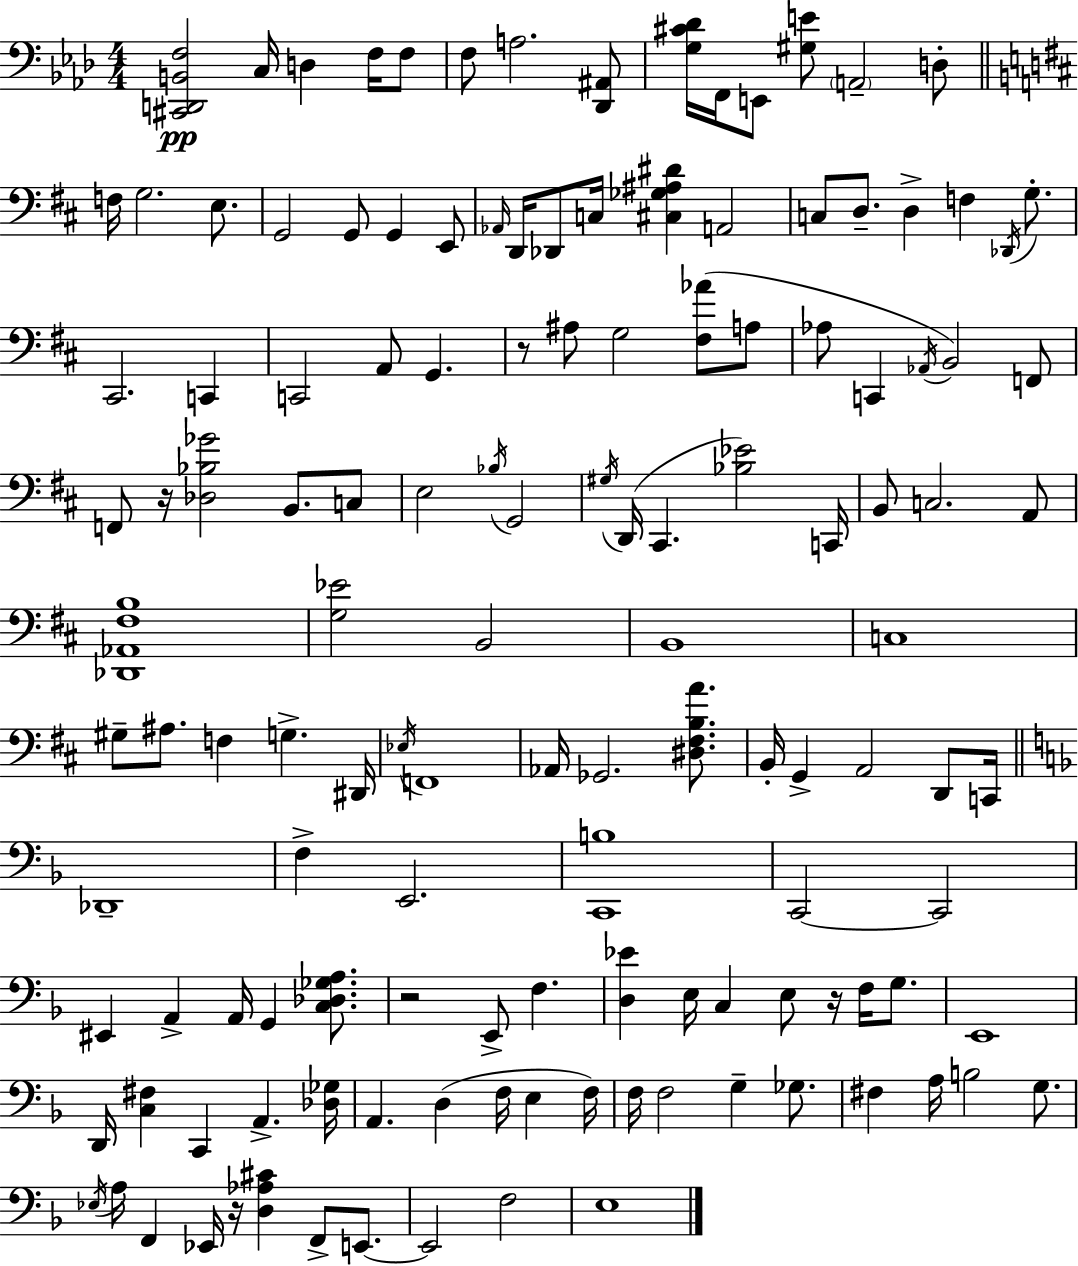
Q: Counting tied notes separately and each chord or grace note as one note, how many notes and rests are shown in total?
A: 135